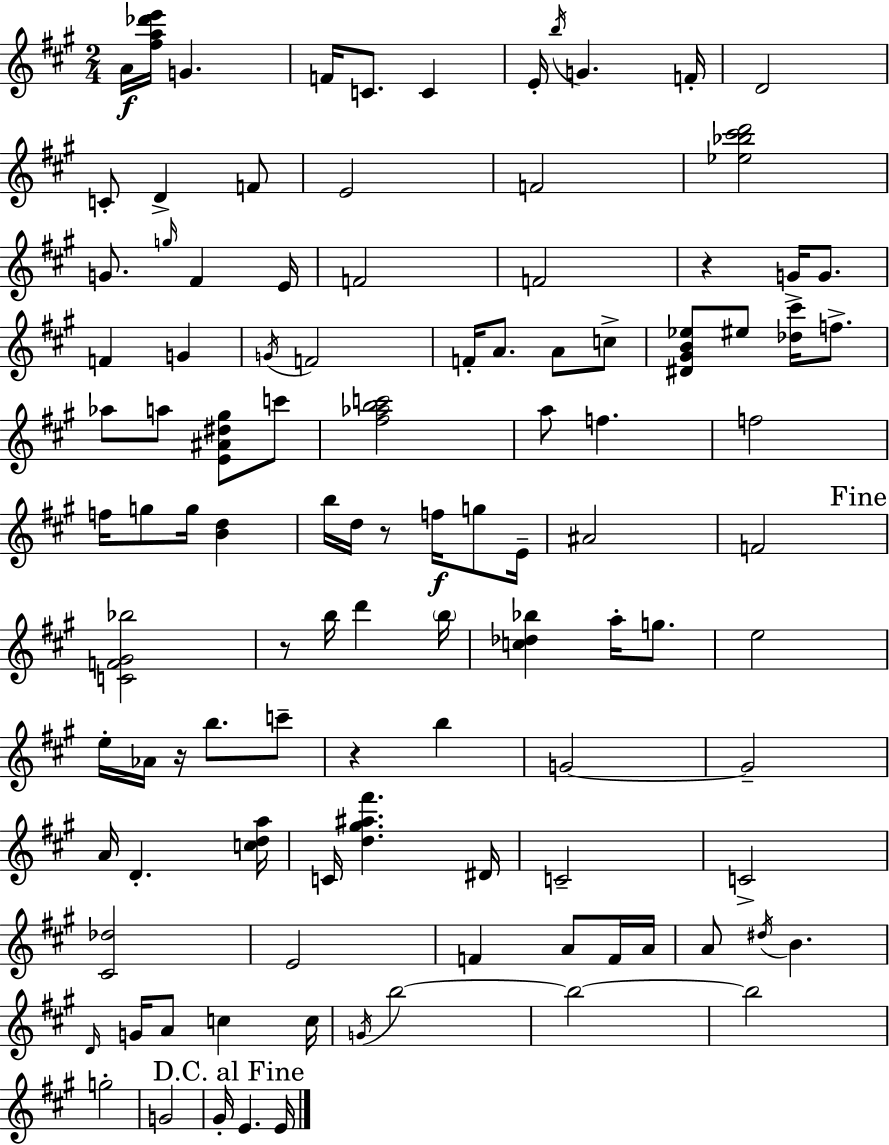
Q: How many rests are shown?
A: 5